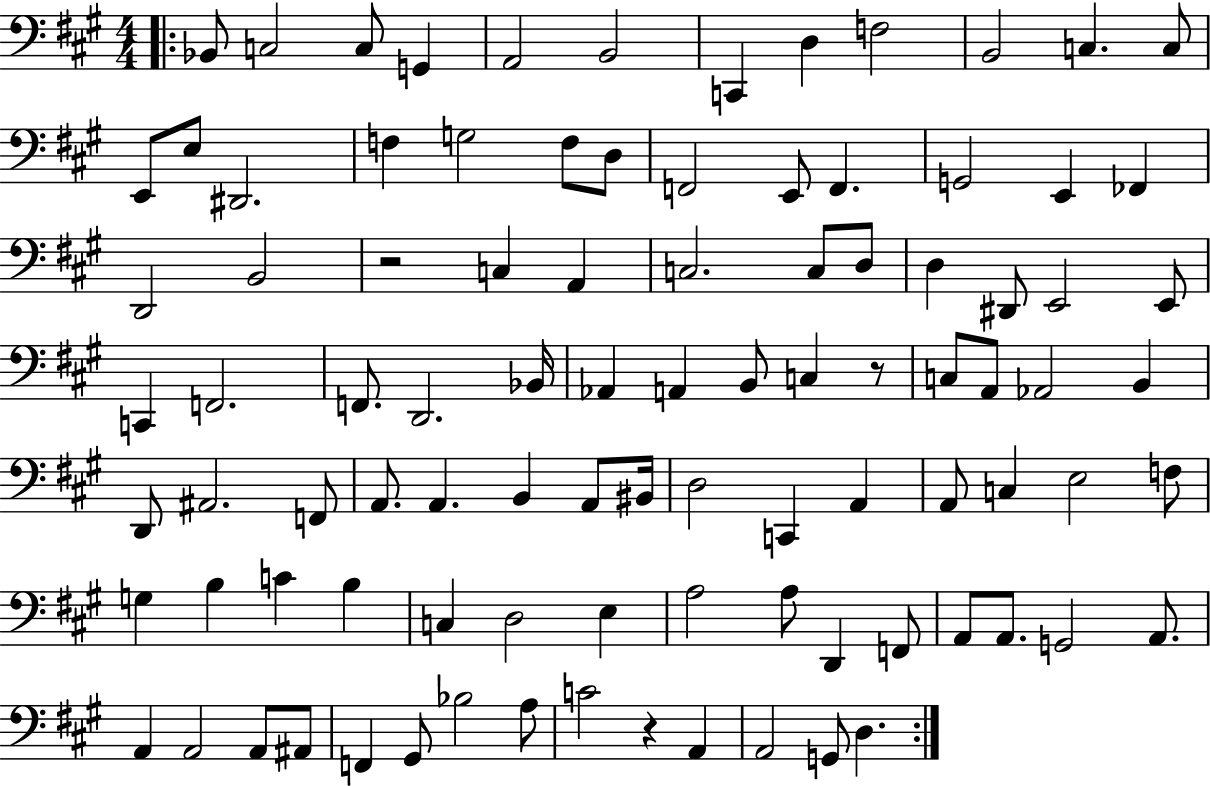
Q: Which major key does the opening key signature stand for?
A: A major